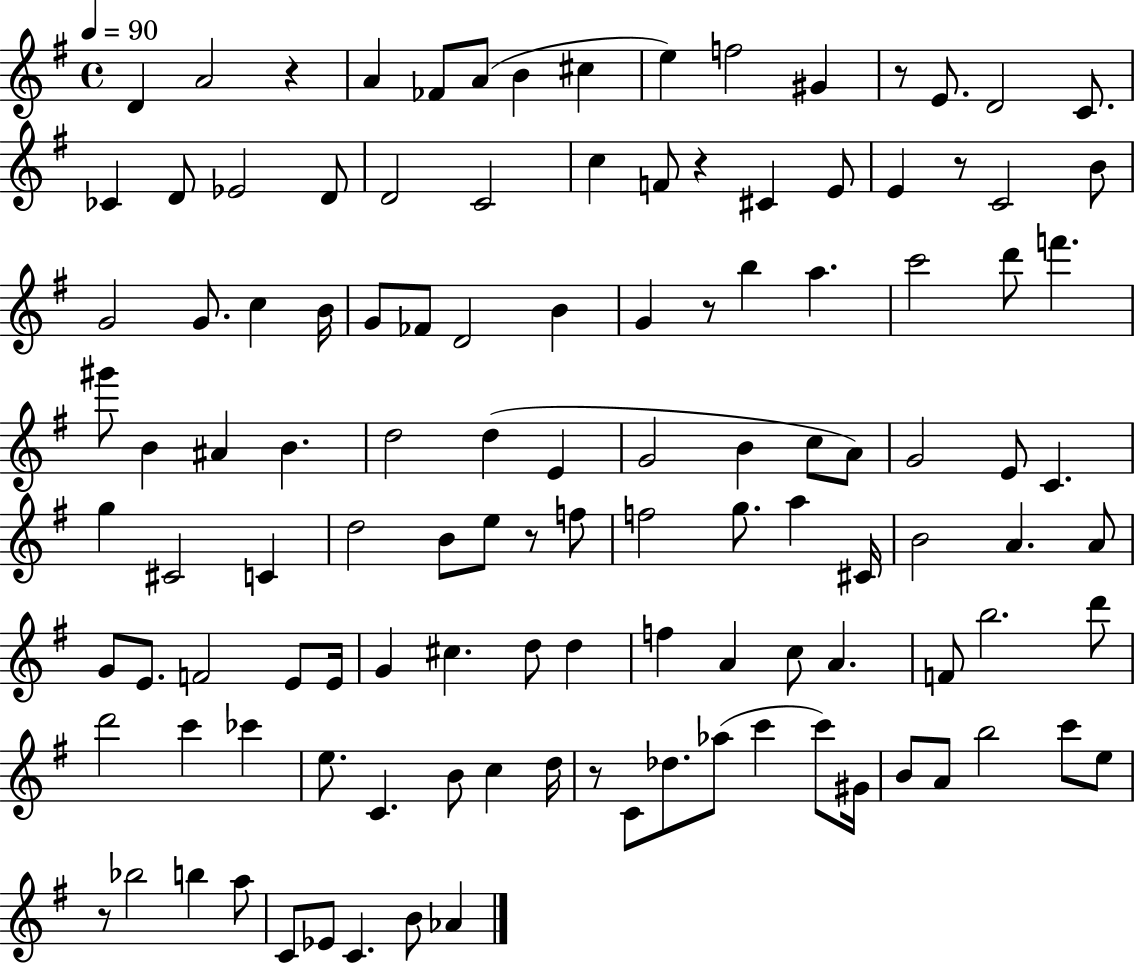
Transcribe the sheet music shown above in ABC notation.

X:1
T:
M:C
L:1/8
Q:1/4=90
K:G
D2 A4 z2 | A2 _F (A B2 ^c2 | e2) =f4 ^G2 | z E3/2 D4 C3/2 |
_C2 D _E4 D | D4 C4 | c2 =F z2 ^C2 E | E2 z C4 B |
G4 G3/2 c2 B/2 | G _F D4 B2 | G2 z b2 a3 | c'4 d' =f'3 |
^g' B2 ^A2 B3 | d4 (d2 E2 | G4 B2 c A) | G4 E C3 |
g2 ^C4 =C2 | d4 B e z =f | =f4 g3/2 a2 ^C/2 | B4 A3 A |
G E3/2 =F4 E E/2 | G2 ^c3 d d2 | =f2 A2 c A3 | =F b6 d' |
d'4 c'2 _c'2 | e3/2 C3 B c2 d/2 | z C _d3/2 (_a c'2 c') ^G/2 | B A b4 c' e |
z _b4 =b2 a | C _E C3 B _A2 |]